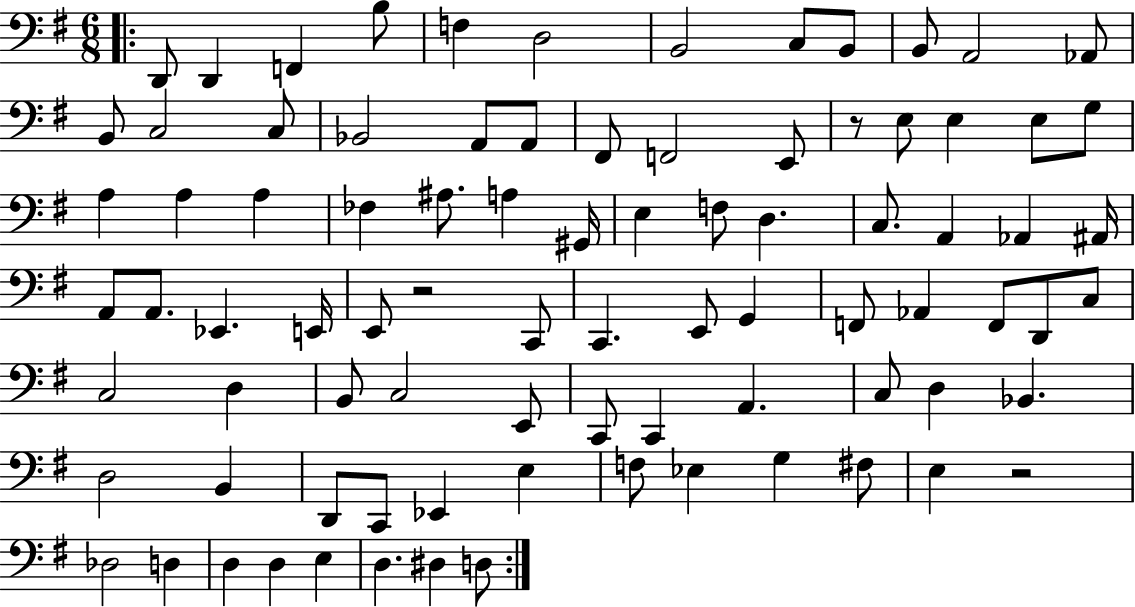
D2/e D2/q F2/q B3/e F3/q D3/h B2/h C3/e B2/e B2/e A2/h Ab2/e B2/e C3/h C3/e Bb2/h A2/e A2/e F#2/e F2/h E2/e R/e E3/e E3/q E3/e G3/e A3/q A3/q A3/q Fb3/q A#3/e. A3/q G#2/s E3/q F3/e D3/q. C3/e. A2/q Ab2/q A#2/s A2/e A2/e. Eb2/q. E2/s E2/e R/h C2/e C2/q. E2/e G2/q F2/e Ab2/q F2/e D2/e C3/e C3/h D3/q B2/e C3/h E2/e C2/e C2/q A2/q. C3/e D3/q Bb2/q. D3/h B2/q D2/e C2/e Eb2/q E3/q F3/e Eb3/q G3/q F#3/e E3/q R/h Db3/h D3/q D3/q D3/q E3/q D3/q. D#3/q D3/e